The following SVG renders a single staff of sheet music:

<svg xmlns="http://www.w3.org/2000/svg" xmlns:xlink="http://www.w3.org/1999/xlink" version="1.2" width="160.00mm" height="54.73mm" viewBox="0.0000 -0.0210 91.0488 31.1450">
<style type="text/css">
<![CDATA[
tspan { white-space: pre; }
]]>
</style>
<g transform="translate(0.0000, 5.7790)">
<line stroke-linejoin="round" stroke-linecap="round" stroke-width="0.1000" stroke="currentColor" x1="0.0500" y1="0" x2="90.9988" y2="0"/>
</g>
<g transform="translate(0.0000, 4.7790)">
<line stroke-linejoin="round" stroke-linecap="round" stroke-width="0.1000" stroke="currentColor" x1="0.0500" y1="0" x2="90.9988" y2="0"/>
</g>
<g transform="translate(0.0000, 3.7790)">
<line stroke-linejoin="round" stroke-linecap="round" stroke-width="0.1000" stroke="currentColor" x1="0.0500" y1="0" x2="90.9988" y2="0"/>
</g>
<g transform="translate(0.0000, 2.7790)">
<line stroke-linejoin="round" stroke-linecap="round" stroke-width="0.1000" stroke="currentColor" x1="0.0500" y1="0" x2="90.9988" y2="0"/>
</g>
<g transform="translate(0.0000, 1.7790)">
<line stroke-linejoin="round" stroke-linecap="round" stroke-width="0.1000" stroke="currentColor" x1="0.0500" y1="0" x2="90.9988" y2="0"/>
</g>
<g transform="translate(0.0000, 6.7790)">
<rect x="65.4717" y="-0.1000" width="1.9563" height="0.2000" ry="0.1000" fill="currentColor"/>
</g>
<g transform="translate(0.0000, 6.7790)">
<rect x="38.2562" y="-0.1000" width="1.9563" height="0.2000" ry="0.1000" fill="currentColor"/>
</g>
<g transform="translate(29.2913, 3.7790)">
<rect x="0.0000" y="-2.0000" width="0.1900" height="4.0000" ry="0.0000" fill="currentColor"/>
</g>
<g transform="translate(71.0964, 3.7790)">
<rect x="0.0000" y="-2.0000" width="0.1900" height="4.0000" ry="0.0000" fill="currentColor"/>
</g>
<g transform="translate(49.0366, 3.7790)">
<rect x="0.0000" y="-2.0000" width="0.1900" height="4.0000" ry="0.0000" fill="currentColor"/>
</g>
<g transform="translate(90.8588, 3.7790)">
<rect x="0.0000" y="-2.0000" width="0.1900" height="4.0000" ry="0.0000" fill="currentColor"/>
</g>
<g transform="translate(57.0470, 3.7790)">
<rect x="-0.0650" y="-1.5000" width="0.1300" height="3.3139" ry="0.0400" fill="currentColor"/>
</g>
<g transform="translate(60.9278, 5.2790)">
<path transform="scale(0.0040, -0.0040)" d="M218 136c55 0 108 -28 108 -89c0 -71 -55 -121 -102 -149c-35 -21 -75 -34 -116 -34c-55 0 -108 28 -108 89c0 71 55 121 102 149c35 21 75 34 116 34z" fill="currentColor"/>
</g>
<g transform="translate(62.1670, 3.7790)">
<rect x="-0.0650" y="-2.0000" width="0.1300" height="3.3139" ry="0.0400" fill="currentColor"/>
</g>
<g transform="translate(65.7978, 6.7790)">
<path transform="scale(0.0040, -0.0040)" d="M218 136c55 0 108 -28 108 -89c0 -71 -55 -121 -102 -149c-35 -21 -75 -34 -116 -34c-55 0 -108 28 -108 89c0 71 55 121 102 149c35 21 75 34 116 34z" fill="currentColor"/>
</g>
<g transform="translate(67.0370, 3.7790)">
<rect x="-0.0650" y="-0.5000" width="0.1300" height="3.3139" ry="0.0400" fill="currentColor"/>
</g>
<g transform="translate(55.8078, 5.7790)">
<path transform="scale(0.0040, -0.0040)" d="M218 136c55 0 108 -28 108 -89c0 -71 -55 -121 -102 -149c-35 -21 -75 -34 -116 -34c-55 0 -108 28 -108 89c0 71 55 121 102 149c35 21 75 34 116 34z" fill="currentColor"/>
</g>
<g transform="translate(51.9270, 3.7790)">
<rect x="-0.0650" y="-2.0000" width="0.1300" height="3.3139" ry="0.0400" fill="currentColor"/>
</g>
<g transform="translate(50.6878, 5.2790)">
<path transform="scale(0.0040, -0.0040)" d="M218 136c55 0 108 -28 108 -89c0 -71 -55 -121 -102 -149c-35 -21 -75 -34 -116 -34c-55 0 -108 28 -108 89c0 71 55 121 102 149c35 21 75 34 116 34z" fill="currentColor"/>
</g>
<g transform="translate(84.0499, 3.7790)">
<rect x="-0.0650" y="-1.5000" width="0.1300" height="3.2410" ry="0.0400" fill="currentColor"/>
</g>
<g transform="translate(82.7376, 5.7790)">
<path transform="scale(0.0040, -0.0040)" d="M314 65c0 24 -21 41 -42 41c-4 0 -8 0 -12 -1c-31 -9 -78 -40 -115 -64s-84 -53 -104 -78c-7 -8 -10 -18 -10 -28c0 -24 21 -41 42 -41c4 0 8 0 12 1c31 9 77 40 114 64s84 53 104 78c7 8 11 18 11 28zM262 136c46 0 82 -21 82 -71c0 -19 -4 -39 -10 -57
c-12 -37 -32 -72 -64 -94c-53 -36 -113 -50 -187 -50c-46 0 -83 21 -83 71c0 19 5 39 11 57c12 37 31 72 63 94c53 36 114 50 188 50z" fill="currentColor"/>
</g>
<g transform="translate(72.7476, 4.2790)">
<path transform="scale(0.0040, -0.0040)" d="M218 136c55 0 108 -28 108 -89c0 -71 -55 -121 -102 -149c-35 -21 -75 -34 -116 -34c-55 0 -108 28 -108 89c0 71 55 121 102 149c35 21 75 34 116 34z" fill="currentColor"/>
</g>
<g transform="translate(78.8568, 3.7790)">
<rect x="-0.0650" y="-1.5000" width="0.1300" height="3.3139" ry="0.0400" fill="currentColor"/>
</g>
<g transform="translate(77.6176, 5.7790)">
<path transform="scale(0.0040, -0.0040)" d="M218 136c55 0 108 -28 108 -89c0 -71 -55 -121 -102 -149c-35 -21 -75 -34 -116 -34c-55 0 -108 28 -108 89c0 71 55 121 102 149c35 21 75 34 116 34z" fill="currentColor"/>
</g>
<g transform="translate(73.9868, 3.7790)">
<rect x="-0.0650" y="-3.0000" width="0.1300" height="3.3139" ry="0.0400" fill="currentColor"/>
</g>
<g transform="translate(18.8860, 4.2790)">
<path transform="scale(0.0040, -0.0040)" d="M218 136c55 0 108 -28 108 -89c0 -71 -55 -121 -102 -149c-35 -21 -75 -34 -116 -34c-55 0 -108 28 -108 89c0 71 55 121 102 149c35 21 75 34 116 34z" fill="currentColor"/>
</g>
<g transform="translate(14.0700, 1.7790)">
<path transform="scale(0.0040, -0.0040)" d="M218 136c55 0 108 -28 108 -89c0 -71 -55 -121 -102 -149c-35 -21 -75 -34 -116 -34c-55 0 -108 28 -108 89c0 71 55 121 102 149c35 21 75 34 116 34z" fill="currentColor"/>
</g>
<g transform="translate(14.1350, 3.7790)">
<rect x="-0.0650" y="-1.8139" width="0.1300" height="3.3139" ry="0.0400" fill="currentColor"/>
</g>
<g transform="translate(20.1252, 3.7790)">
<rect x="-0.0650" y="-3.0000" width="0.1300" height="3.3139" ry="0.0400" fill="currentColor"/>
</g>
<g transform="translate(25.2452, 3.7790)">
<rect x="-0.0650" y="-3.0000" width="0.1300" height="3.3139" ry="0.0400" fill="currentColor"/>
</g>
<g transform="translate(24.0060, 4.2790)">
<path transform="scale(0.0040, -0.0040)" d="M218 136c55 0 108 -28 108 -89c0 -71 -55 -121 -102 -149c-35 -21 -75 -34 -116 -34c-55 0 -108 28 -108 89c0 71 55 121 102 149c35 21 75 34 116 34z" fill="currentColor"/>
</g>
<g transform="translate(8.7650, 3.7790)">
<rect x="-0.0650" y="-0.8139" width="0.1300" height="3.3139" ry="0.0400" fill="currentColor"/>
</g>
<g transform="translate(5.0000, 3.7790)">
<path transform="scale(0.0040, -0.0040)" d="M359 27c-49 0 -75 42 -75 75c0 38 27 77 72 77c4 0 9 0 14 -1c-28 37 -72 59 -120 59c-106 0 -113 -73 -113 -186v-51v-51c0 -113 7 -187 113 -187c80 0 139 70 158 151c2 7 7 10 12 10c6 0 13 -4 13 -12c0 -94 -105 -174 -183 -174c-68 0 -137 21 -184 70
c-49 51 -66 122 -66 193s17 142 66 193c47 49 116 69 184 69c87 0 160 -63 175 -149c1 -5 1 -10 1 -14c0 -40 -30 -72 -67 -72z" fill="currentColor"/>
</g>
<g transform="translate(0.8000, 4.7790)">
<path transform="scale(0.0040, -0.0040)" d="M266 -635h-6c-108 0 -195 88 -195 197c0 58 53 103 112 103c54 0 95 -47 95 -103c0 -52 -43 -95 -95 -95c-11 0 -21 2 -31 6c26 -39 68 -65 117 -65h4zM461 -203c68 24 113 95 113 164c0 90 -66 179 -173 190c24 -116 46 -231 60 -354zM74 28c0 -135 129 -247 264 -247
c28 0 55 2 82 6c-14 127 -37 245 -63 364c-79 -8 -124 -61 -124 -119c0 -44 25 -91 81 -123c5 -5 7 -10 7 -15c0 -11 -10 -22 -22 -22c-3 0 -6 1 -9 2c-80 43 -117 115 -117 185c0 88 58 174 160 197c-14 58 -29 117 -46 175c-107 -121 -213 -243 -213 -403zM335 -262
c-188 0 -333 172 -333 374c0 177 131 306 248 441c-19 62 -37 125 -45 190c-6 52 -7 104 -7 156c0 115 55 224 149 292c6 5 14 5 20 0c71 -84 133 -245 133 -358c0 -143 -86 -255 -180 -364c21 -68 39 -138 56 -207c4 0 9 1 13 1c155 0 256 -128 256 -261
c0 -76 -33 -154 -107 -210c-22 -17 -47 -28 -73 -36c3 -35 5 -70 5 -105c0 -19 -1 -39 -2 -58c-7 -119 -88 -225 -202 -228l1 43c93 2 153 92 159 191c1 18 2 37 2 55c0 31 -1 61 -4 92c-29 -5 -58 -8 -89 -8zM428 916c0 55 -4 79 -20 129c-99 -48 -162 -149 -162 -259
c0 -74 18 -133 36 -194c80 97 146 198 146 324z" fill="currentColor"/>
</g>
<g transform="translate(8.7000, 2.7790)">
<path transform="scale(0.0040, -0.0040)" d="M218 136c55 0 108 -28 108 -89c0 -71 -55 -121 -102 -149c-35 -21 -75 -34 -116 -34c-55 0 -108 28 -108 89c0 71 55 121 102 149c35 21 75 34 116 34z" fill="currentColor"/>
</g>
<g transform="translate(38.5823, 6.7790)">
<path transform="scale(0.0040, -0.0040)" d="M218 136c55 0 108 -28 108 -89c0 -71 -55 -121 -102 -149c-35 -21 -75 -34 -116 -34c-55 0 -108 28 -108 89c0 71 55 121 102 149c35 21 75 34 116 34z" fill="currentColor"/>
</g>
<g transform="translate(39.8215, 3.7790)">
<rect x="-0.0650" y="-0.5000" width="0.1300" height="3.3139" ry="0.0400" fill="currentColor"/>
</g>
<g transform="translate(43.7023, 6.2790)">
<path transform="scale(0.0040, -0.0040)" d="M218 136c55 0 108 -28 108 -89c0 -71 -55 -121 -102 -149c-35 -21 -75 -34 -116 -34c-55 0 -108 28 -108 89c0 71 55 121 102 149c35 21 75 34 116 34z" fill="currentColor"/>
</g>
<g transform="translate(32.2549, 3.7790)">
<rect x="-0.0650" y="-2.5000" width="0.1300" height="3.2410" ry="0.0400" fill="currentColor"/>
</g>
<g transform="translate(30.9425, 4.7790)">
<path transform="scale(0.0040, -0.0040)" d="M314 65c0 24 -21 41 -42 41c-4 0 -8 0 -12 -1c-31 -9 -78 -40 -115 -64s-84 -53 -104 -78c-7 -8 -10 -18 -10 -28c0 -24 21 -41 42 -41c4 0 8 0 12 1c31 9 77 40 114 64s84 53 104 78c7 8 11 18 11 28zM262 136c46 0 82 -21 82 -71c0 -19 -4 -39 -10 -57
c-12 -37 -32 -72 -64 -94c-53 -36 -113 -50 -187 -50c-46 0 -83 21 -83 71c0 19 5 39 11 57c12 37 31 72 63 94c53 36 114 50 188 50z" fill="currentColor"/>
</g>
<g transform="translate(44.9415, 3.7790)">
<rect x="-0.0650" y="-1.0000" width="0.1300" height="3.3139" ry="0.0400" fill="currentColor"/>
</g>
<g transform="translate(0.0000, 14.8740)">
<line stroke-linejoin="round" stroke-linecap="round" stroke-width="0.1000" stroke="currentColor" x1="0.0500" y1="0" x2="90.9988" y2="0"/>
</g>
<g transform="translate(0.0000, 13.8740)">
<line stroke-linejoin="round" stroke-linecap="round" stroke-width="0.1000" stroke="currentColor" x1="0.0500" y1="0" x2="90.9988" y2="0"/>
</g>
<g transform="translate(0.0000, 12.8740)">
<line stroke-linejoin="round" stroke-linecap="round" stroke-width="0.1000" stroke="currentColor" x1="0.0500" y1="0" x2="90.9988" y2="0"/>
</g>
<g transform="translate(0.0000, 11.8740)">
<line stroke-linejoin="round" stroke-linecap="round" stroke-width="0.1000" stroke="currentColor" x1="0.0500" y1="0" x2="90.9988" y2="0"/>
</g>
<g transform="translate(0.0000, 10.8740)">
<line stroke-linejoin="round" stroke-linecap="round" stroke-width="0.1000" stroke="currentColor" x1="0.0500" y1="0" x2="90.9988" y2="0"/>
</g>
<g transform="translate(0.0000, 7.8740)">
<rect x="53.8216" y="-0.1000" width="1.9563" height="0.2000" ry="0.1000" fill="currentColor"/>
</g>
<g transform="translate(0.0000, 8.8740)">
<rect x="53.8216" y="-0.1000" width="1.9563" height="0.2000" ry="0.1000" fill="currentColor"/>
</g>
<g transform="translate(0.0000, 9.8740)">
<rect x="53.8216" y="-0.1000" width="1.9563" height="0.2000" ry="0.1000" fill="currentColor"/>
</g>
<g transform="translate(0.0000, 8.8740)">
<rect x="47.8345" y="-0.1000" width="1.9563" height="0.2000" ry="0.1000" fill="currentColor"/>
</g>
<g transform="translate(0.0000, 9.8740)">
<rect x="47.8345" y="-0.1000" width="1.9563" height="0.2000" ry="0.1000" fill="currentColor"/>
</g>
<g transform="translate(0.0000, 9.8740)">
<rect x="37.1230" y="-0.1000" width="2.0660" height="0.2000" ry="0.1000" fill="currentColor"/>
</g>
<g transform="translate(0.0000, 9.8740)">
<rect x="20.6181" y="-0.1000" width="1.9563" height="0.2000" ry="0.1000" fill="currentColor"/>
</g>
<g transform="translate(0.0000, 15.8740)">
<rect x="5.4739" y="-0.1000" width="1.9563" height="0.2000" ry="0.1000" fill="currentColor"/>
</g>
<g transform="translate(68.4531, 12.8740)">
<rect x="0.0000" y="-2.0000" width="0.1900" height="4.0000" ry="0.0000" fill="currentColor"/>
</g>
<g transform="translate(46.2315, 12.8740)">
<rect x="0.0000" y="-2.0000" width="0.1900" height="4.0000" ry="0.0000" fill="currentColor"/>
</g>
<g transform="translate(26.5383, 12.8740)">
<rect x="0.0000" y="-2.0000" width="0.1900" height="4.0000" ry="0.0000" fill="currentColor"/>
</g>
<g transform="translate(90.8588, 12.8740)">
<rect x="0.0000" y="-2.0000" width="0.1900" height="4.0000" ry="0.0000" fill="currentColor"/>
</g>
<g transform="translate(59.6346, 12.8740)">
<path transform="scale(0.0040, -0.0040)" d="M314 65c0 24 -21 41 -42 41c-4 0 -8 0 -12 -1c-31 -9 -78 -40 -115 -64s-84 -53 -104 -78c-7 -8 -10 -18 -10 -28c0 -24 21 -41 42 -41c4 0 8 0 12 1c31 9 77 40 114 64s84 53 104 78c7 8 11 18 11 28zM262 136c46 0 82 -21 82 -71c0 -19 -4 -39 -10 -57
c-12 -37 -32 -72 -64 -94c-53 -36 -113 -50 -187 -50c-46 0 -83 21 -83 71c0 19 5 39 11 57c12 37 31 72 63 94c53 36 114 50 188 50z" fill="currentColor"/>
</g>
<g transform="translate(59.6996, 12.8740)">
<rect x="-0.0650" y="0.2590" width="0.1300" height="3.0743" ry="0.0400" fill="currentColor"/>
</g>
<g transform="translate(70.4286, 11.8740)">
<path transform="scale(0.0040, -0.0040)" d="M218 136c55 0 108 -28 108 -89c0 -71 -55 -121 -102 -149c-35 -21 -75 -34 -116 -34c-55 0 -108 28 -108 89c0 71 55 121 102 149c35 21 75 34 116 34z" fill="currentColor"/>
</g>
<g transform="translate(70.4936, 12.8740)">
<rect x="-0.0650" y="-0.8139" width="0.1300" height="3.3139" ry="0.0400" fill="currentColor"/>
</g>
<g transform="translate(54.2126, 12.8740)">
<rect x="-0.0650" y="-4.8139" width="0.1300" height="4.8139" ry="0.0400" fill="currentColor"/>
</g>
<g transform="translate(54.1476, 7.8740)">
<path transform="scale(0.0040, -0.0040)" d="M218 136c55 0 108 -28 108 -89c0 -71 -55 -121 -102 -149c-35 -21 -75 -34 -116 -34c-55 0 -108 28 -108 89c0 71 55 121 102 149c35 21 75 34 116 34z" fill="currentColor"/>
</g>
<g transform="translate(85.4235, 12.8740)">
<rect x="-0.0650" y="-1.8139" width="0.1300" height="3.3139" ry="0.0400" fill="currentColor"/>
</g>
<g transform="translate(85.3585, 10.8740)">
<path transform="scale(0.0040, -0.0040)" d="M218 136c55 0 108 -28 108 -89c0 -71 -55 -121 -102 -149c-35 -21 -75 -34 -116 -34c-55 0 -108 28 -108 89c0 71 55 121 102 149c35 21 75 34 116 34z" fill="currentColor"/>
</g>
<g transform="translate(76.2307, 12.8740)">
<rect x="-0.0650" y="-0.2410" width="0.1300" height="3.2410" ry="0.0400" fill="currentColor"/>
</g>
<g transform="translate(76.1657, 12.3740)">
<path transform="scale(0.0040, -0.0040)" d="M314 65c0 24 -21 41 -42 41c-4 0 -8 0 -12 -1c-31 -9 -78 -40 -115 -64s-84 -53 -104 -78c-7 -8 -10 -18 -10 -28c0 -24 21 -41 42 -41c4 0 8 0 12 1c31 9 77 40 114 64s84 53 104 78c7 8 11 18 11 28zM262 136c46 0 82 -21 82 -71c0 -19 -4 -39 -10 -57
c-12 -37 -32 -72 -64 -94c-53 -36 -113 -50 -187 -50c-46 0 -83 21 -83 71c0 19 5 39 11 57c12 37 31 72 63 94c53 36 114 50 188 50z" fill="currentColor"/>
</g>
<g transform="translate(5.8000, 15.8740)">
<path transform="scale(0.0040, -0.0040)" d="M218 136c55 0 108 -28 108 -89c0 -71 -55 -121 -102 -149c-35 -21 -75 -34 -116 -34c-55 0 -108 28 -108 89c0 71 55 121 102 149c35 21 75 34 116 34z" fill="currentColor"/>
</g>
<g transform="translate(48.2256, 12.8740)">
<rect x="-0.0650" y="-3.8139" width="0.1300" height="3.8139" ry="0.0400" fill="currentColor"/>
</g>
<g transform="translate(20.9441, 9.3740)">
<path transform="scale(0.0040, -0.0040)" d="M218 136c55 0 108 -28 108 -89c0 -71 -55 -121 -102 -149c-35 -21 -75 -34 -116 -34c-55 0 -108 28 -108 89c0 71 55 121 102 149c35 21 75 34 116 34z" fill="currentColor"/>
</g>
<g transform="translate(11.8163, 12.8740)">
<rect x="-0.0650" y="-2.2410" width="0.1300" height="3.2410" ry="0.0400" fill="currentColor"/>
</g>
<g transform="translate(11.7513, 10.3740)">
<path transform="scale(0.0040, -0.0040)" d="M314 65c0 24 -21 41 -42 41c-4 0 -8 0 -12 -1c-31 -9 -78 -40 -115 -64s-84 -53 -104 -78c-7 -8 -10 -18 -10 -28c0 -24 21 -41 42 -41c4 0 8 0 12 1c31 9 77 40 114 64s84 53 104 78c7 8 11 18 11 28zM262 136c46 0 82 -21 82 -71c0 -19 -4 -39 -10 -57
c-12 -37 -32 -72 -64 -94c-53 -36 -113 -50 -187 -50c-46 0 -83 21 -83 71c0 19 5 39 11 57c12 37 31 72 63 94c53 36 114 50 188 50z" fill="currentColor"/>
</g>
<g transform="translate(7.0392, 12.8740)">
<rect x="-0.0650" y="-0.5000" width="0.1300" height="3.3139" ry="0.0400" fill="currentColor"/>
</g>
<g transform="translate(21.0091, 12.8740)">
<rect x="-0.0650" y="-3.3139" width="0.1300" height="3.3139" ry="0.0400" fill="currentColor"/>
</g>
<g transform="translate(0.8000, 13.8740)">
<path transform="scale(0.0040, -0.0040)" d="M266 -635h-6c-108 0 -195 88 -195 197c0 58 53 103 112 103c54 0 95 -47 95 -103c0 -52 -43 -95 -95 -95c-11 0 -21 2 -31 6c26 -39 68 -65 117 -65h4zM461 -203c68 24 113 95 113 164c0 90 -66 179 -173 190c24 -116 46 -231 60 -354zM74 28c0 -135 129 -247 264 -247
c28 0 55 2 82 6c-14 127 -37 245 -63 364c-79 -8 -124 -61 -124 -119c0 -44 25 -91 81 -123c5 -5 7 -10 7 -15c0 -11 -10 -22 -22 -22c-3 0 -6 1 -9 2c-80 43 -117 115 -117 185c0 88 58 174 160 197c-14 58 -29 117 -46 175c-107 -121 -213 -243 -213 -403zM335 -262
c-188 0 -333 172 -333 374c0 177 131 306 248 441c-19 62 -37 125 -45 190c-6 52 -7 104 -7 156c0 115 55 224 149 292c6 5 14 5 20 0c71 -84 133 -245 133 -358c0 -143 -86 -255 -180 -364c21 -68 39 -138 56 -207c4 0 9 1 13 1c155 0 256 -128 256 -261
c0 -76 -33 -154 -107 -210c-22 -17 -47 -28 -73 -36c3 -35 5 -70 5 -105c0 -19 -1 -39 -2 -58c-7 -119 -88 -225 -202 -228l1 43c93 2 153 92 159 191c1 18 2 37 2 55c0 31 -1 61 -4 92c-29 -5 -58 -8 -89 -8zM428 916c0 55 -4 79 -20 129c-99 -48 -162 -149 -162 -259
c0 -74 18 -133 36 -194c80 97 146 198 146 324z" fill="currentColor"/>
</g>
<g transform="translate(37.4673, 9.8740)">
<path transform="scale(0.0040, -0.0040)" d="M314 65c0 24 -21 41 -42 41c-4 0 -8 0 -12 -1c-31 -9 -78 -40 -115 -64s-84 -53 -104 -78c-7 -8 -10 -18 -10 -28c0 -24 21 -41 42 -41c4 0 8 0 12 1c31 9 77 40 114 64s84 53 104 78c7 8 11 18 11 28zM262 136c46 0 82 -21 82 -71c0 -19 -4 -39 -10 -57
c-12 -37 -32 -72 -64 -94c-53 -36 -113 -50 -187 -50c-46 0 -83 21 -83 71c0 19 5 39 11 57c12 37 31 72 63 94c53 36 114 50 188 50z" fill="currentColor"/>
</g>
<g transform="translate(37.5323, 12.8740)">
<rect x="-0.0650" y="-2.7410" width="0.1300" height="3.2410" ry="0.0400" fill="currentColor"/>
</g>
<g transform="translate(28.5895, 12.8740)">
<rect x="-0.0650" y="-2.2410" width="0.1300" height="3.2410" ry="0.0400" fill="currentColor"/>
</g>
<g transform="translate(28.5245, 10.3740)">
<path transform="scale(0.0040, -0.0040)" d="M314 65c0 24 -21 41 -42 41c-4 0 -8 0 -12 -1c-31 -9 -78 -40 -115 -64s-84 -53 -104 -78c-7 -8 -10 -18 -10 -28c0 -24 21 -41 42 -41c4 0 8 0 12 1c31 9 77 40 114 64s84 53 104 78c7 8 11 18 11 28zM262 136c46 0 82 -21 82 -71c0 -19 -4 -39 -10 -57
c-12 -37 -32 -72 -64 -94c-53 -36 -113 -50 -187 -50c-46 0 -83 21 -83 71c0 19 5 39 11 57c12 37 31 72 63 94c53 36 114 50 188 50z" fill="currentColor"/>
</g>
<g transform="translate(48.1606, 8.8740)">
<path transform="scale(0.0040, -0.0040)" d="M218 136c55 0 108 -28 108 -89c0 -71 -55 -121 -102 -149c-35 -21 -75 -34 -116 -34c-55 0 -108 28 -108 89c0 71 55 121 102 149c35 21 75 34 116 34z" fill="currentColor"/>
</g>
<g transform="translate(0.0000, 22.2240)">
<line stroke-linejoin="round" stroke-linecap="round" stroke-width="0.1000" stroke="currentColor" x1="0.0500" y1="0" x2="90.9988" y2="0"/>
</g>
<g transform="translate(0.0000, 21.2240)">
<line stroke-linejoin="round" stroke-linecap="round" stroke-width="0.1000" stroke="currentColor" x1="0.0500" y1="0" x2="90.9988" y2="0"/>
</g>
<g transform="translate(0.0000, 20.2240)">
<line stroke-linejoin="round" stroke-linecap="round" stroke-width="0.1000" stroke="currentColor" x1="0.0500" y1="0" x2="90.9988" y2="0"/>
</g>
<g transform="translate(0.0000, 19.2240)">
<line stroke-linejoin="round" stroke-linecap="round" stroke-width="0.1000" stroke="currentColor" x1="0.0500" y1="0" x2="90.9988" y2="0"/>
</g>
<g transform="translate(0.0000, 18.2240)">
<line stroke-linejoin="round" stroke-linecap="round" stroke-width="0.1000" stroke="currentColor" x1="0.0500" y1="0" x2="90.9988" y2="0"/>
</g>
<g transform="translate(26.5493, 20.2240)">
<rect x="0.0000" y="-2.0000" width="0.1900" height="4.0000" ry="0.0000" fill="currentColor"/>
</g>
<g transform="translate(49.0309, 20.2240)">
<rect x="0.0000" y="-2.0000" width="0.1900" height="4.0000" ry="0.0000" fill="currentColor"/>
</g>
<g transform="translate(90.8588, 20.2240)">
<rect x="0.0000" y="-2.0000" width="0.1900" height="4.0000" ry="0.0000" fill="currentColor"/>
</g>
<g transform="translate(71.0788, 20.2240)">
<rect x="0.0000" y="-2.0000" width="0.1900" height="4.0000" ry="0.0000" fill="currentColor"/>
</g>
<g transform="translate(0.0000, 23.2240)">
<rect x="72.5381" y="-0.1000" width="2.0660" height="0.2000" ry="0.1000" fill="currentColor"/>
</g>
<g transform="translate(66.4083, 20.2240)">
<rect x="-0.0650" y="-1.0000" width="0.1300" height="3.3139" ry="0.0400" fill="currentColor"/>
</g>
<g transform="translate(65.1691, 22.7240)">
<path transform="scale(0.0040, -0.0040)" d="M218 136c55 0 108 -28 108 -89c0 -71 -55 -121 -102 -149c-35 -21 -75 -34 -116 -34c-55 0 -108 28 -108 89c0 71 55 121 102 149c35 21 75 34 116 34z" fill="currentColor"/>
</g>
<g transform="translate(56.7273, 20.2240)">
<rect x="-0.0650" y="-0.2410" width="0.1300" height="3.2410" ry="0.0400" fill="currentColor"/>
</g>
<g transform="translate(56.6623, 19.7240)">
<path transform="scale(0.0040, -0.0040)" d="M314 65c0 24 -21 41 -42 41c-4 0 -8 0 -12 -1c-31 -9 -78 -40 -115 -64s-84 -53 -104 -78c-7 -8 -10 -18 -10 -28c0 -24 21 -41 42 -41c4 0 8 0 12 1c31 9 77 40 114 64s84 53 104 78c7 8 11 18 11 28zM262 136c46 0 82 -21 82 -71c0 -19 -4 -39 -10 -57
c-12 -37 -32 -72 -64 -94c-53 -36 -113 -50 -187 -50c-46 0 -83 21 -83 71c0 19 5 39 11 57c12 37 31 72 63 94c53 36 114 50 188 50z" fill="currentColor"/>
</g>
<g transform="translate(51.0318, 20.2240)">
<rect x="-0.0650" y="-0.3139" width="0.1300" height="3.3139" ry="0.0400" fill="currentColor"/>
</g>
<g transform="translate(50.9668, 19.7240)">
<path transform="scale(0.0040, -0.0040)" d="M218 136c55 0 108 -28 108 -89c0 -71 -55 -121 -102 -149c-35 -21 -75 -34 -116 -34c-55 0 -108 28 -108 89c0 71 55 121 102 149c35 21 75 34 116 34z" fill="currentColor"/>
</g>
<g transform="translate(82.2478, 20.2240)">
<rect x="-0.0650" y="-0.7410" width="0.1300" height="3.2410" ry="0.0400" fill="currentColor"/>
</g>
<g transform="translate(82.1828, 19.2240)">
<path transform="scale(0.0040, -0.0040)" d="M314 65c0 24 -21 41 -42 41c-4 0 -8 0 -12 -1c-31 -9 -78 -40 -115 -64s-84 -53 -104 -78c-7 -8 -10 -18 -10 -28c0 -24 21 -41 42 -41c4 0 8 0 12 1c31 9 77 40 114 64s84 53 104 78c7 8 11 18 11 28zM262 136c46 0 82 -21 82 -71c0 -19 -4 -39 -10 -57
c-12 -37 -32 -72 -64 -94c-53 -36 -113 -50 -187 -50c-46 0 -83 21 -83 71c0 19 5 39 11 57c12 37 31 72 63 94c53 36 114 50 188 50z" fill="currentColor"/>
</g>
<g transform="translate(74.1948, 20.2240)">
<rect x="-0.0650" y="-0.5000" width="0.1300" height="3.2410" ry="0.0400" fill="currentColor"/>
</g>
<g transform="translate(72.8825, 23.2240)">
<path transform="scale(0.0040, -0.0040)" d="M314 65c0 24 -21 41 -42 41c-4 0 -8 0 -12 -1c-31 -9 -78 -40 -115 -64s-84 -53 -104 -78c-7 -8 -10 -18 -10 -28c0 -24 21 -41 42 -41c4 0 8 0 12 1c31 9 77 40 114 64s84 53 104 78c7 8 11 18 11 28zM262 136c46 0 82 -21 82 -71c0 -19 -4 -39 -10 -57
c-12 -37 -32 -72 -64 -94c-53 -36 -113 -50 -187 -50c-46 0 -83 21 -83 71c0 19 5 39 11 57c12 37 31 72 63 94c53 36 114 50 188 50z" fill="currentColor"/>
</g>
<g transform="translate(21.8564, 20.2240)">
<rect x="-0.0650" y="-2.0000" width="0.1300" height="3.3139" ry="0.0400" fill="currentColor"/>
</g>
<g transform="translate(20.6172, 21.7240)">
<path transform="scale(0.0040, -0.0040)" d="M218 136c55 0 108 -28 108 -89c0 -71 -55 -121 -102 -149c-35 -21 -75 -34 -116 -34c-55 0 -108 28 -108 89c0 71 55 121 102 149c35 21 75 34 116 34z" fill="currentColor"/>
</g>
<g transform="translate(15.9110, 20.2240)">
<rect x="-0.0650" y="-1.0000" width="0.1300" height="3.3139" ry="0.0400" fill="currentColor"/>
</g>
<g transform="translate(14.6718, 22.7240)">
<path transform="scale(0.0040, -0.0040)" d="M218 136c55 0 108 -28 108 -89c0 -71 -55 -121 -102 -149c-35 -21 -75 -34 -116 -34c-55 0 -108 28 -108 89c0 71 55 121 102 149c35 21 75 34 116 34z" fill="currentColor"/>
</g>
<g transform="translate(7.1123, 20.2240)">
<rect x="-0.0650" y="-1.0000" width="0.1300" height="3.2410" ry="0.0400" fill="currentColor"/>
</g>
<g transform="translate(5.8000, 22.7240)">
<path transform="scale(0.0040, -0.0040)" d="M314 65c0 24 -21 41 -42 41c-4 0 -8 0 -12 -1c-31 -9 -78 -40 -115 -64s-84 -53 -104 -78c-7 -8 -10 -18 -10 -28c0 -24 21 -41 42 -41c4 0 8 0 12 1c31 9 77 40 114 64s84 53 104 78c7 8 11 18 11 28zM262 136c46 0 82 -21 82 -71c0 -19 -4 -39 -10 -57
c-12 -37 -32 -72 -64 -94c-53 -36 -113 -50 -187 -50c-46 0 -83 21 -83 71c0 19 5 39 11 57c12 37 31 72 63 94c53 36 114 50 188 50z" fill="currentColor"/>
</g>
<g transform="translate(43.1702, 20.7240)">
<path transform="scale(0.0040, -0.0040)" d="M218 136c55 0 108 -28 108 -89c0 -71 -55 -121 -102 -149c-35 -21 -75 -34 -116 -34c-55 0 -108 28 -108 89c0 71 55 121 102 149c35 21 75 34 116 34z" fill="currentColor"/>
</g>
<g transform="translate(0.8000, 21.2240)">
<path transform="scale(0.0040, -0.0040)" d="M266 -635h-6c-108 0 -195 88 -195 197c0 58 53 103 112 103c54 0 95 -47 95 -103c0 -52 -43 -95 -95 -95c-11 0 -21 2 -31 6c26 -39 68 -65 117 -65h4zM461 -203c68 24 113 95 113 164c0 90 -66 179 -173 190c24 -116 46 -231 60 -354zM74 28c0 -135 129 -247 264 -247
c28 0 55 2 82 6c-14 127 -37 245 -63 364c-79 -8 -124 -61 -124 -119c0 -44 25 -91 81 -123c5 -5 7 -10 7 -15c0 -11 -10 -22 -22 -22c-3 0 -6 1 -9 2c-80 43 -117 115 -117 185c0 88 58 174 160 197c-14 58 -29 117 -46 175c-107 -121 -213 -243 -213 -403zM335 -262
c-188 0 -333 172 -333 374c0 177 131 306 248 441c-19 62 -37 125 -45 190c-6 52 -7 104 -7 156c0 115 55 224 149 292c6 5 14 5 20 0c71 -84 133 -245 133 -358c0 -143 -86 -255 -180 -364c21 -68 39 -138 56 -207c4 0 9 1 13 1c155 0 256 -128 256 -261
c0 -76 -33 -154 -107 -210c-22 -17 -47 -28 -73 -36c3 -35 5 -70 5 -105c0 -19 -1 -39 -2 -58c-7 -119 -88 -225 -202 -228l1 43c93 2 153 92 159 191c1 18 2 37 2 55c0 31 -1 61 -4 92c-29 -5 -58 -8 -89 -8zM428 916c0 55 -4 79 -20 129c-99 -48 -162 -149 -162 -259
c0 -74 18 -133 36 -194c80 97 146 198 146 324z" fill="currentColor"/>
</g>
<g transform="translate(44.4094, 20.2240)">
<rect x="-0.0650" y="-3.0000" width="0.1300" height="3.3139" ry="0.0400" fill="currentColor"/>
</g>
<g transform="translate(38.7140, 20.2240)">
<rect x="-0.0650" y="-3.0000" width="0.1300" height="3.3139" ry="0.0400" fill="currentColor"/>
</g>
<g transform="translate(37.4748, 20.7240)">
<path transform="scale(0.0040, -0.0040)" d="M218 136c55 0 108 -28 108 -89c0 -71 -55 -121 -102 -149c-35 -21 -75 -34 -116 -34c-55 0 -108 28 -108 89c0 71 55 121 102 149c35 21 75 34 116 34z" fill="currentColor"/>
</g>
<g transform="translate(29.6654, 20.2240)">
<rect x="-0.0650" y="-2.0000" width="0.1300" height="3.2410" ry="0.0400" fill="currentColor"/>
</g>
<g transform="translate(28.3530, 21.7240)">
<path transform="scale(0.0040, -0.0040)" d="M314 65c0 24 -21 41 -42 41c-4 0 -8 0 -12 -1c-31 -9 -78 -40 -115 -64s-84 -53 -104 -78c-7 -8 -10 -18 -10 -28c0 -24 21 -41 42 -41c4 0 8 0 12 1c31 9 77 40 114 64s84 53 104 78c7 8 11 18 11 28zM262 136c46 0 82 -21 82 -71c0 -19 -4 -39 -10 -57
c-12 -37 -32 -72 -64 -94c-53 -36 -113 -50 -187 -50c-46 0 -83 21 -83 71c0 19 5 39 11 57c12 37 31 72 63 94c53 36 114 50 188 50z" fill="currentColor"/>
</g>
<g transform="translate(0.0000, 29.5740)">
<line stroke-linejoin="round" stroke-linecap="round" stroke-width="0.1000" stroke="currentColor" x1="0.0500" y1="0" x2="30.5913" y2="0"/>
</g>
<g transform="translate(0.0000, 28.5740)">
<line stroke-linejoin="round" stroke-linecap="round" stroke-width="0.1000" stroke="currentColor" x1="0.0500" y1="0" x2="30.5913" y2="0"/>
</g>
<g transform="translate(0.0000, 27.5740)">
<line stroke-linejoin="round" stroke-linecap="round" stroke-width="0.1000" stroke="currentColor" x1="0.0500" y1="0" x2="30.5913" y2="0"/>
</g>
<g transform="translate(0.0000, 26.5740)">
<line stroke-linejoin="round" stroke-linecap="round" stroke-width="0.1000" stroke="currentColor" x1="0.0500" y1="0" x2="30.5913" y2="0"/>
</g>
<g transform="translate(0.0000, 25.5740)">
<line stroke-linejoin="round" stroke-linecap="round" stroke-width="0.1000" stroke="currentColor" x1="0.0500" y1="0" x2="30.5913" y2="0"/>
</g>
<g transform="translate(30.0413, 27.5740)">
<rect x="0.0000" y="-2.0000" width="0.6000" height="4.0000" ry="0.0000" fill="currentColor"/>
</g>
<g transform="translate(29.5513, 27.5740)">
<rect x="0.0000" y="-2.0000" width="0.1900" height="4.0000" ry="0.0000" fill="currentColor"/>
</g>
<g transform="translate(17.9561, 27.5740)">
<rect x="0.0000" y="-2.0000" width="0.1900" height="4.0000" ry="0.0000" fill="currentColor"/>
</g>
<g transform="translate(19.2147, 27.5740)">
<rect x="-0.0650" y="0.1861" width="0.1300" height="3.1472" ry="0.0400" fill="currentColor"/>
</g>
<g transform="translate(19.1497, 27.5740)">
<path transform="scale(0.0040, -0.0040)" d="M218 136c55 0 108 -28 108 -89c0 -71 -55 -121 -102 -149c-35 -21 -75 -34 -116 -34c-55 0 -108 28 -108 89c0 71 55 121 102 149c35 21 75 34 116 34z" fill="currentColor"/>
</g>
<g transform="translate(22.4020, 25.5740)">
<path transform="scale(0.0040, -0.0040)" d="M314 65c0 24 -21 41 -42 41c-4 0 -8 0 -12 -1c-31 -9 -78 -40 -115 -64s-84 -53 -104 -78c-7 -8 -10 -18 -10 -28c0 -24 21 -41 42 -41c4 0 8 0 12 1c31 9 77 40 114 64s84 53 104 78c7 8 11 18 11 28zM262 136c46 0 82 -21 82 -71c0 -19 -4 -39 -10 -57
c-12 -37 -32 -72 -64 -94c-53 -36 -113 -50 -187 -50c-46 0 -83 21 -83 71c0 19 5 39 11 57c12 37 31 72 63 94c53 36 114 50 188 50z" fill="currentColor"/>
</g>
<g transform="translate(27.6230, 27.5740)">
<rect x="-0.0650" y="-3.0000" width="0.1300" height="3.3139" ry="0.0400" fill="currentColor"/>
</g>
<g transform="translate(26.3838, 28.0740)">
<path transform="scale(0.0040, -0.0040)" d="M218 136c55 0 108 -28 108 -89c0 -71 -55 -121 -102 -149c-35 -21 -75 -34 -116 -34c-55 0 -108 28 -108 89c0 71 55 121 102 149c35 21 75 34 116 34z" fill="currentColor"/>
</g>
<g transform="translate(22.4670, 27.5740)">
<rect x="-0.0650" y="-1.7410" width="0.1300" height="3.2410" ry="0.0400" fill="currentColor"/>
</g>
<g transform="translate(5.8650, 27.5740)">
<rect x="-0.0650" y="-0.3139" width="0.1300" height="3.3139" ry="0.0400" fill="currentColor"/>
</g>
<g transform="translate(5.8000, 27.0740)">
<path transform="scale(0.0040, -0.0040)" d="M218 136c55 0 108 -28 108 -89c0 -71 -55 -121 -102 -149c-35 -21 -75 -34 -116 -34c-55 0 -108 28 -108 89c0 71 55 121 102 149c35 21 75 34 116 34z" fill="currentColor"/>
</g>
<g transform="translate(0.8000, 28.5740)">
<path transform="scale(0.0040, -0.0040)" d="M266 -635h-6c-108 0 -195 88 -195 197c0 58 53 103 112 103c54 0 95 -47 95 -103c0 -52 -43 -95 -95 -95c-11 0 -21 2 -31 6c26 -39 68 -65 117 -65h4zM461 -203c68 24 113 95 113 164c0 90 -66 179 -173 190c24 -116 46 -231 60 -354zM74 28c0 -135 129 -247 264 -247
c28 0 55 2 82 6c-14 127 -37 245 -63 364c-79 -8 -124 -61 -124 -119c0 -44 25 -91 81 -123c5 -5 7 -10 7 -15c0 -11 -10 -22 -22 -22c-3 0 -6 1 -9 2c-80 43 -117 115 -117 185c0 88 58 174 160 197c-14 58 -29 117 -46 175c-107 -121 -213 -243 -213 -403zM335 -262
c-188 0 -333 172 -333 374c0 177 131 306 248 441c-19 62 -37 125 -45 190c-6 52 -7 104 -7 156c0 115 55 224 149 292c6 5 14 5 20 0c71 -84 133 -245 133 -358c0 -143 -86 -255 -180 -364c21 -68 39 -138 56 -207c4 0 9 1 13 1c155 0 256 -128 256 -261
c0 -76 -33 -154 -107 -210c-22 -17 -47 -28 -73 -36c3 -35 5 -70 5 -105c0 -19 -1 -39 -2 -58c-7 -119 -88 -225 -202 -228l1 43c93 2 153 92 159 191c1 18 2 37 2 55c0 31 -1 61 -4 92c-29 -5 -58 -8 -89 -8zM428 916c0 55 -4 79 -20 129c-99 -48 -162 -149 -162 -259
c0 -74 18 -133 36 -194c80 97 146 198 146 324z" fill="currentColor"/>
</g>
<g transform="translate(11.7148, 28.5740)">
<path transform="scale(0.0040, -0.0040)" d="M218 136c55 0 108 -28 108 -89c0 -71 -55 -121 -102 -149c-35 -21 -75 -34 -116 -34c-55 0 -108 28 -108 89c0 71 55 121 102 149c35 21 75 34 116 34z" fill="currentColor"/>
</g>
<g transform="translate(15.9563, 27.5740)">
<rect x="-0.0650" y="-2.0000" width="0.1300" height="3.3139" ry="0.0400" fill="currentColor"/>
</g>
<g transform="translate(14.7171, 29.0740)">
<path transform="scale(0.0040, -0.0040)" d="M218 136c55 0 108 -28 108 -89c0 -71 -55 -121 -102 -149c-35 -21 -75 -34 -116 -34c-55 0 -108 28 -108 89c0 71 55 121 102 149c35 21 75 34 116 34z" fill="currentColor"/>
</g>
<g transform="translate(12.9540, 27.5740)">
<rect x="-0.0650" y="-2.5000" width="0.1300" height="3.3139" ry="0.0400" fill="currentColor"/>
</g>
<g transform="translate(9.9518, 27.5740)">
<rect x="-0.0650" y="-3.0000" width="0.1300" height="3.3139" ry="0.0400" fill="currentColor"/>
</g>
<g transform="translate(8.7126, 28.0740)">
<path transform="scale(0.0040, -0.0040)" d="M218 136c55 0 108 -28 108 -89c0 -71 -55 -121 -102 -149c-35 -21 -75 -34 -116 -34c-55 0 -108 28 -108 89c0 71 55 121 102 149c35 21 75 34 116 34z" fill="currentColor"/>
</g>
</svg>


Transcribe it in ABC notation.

X:1
T:
M:C
L:1/8
K:C
d2 f2 A2 A2 | G4 C2 D2 | F2 E2 F2 C2 | A2 E2 E4 |
C2 g4 b2 | g4 a4 | c'2 e'2 B4 | d2 c4 f2 |
D4 D2 F2 | F4 A2 A2 | c2 c4 D2 | C4 d4 |
c2 A2 G2 F2 | B2 f4 A2 |]